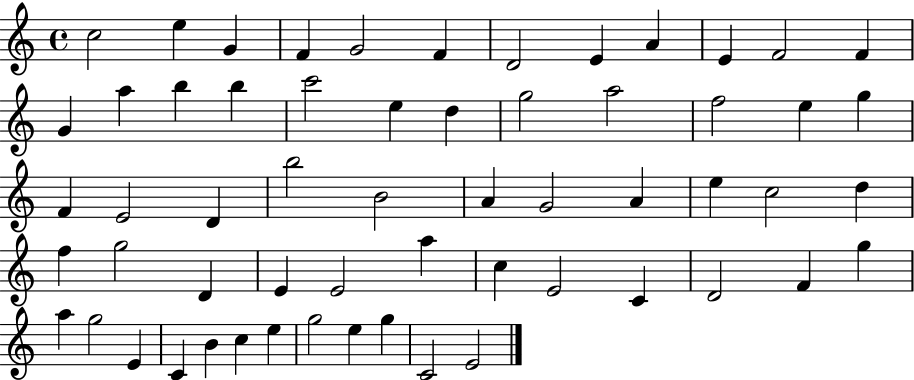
{
  \clef treble
  \time 4/4
  \defaultTimeSignature
  \key c \major
  c''2 e''4 g'4 | f'4 g'2 f'4 | d'2 e'4 a'4 | e'4 f'2 f'4 | \break g'4 a''4 b''4 b''4 | c'''2 e''4 d''4 | g''2 a''2 | f''2 e''4 g''4 | \break f'4 e'2 d'4 | b''2 b'2 | a'4 g'2 a'4 | e''4 c''2 d''4 | \break f''4 g''2 d'4 | e'4 e'2 a''4 | c''4 e'2 c'4 | d'2 f'4 g''4 | \break a''4 g''2 e'4 | c'4 b'4 c''4 e''4 | g''2 e''4 g''4 | c'2 e'2 | \break \bar "|."
}